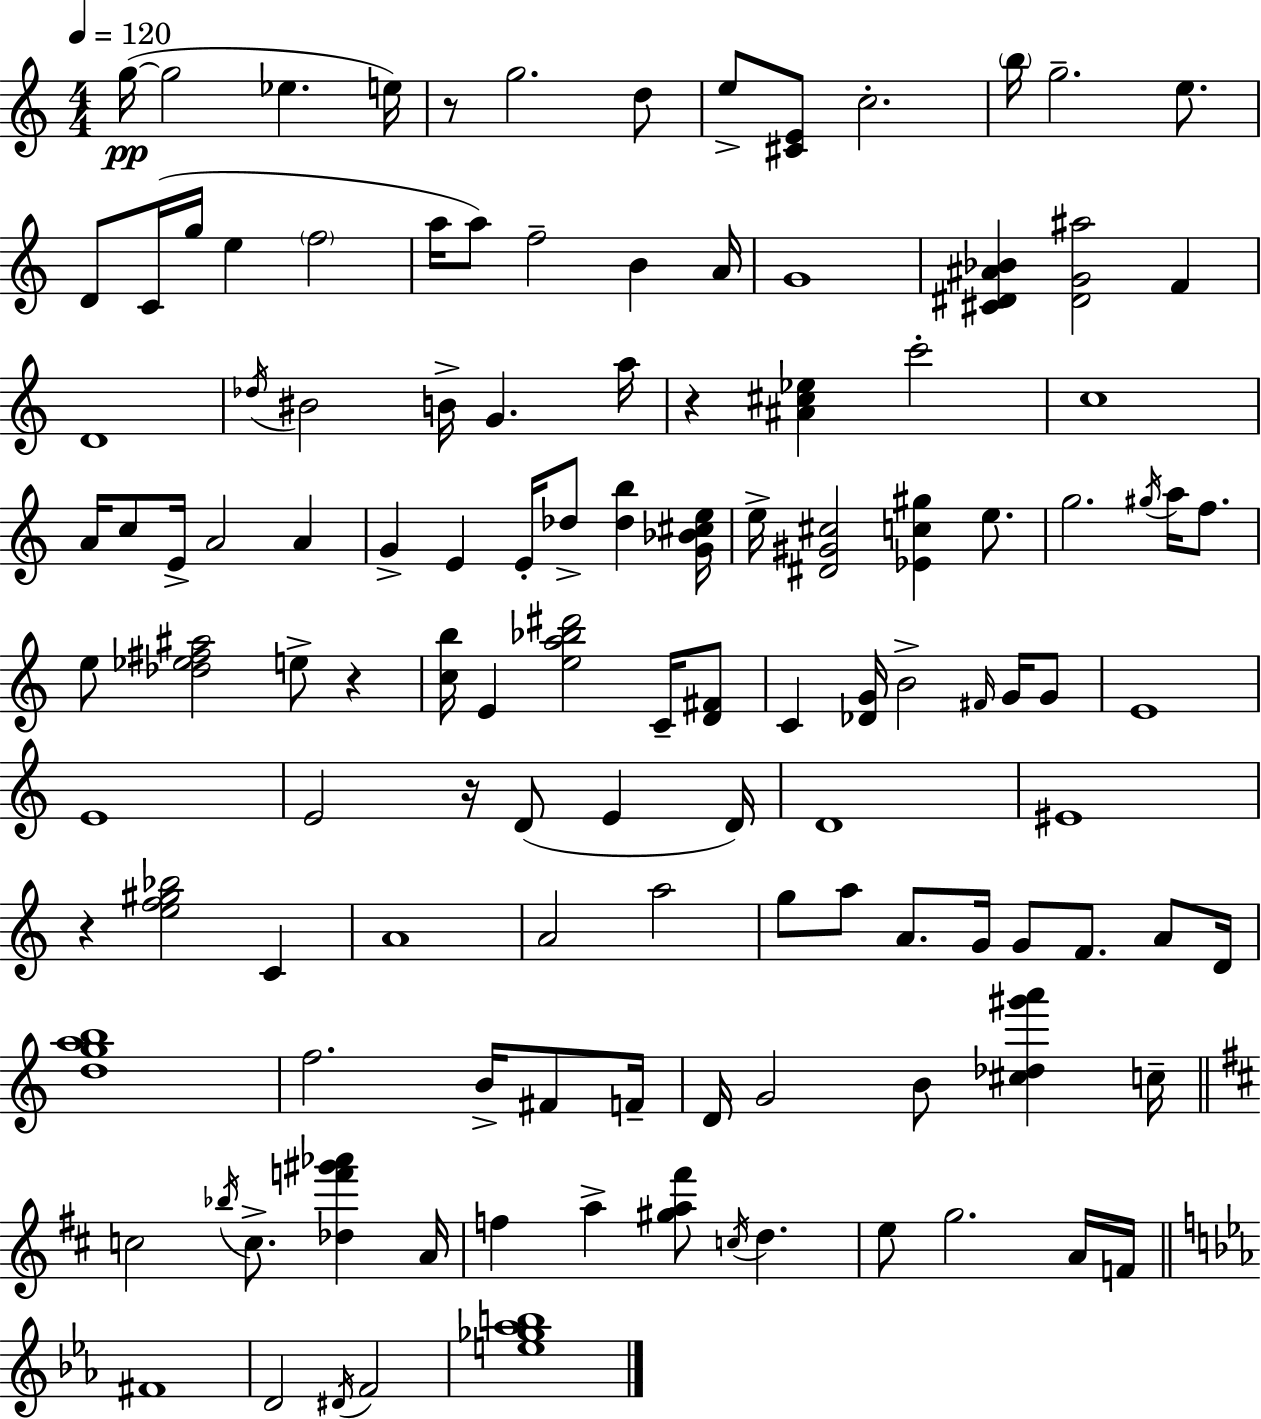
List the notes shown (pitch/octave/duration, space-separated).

G5/s G5/h Eb5/q. E5/s R/e G5/h. D5/e E5/e [C#4,E4]/e C5/h. B5/s G5/h. E5/e. D4/e C4/s G5/s E5/q F5/h A5/s A5/e F5/h B4/q A4/s G4/w [C#4,D#4,A#4,Bb4]/q [D#4,G4,A#5]/h F4/q D4/w {Db5/s} B#4/h B4/s G4/q. A5/s R/q [A#4,C#5,Eb5]/q C6/h C5/w A4/s C5/e E4/s A4/h A4/q G4/q E4/q E4/s Db5/e [Db5,B5]/q [G4,Bb4,C#5,E5]/s E5/s [D#4,G#4,C#5]/h [Eb4,C5,G#5]/q E5/e. G5/h. {G#5/s} A5/s F5/e. E5/e [Db5,Eb5,F#5,A#5]/h E5/e R/q [C5,B5]/s E4/q [E5,A5,Bb5,D#6]/h C4/s [D4,F#4]/e C4/q [Db4,G4]/s B4/h {F#4/s} G4/s G4/e E4/w E4/w E4/h R/s D4/e E4/q D4/s D4/w E#4/w R/q [E5,F5,G#5,Bb5]/h C4/q A4/w A4/h A5/h G5/e A5/e A4/e. G4/s G4/e F4/e. A4/e D4/s [D5,G5,A5,B5]/w F5/h. B4/s F#4/e F4/s D4/s G4/h B4/e [C#5,Db5,G#6,A6]/q C5/s C5/h {Bb5/s} C5/e. [Db5,F6,G#6,Ab6]/q A4/s F5/q A5/q [G#5,A5,F#6]/e {C5/s} D5/q. E5/e G5/h. A4/s F4/s F#4/w D4/h {D#4/s} F4/h [E5,Gb5,Ab5,B5]/w